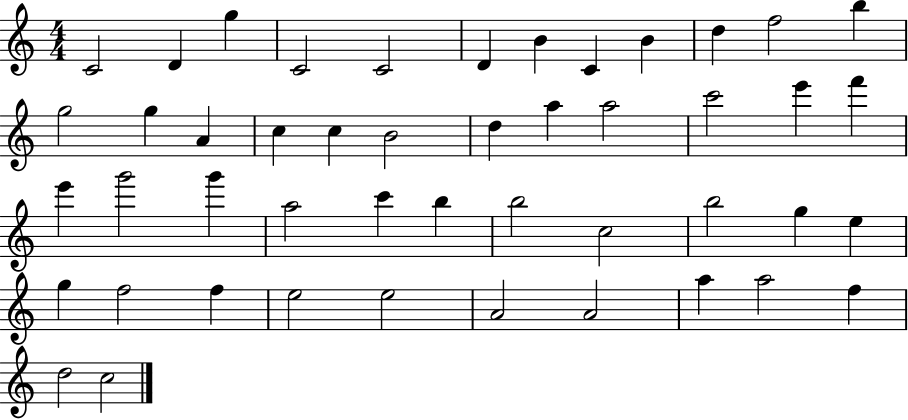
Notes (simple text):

C4/h D4/q G5/q C4/h C4/h D4/q B4/q C4/q B4/q D5/q F5/h B5/q G5/h G5/q A4/q C5/q C5/q B4/h D5/q A5/q A5/h C6/h E6/q F6/q E6/q G6/h G6/q A5/h C6/q B5/q B5/h C5/h B5/h G5/q E5/q G5/q F5/h F5/q E5/h E5/h A4/h A4/h A5/q A5/h F5/q D5/h C5/h